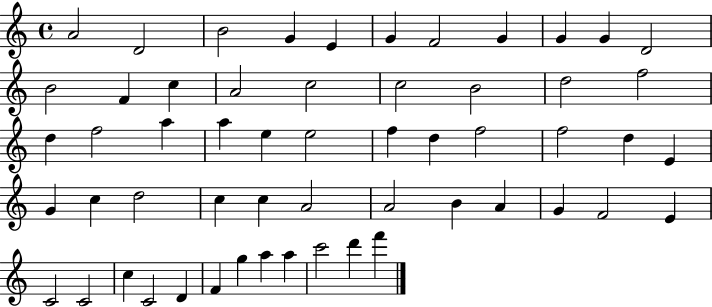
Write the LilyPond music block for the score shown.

{
  \clef treble
  \time 4/4
  \defaultTimeSignature
  \key c \major
  a'2 d'2 | b'2 g'4 e'4 | g'4 f'2 g'4 | g'4 g'4 d'2 | \break b'2 f'4 c''4 | a'2 c''2 | c''2 b'2 | d''2 f''2 | \break d''4 f''2 a''4 | a''4 e''4 e''2 | f''4 d''4 f''2 | f''2 d''4 e'4 | \break g'4 c''4 d''2 | c''4 c''4 a'2 | a'2 b'4 a'4 | g'4 f'2 e'4 | \break c'2 c'2 | c''4 c'2 d'4 | f'4 g''4 a''4 a''4 | c'''2 d'''4 f'''4 | \break \bar "|."
}